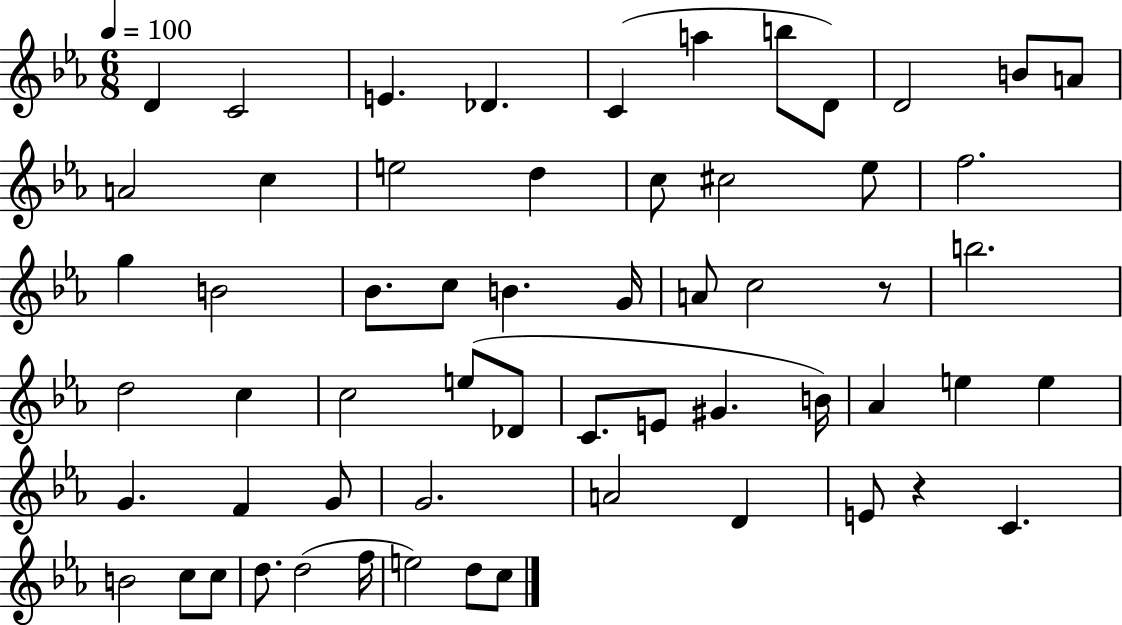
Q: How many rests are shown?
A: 2